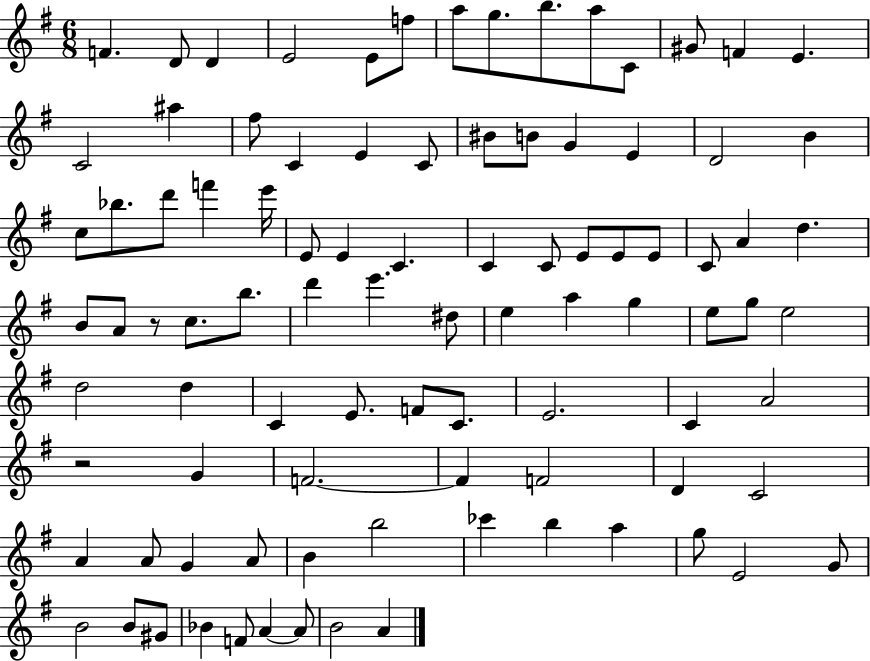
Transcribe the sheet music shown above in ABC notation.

X:1
T:
M:6/8
L:1/8
K:G
=F3 D D2 | E4 E =f | a g3/2 b3/2 a C | ^G =F2 E3 |
C4 ^a2 | f C2 E2 C | ^B =B G2 E2 | D4 B2 |
c _b3/2 d' =f'2 e'/2 | E E2 C3 | C2 C E E E | C A2 d3 |
B A z c3/2 b3/2 | d'2 e'3 ^d | e2 a2 g2 | e g e4 |
d4 d2 | C2 E3/2 =F C3/2 | E6 | C2 A4 |
z4 G2 | =F6- | =F2 =F4 | D2 C4 |
A2 A G2 A | B2 b4 | _c'2 b2 a2 | g E4 G |
B4 B ^G | _B2 =F A2- A | B4 A2 |]